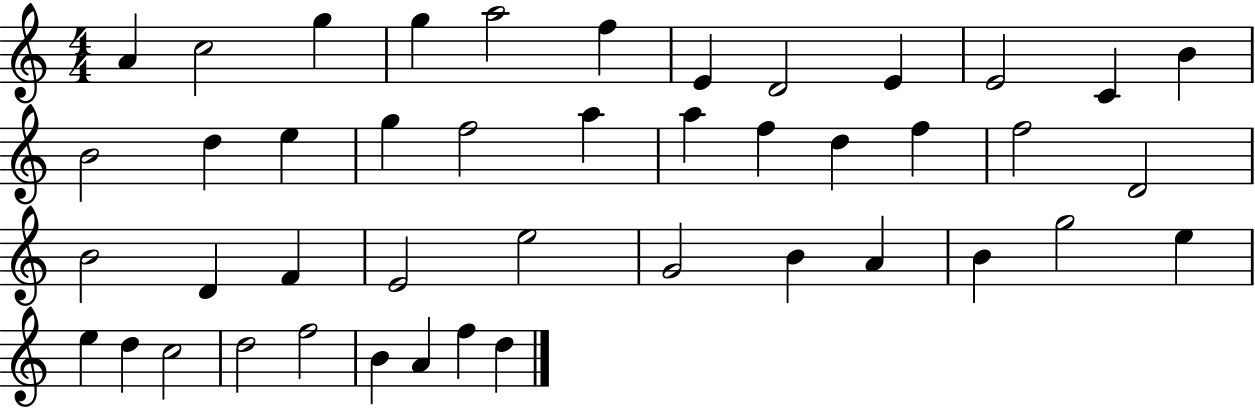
A4/q C5/h G5/q G5/q A5/h F5/q E4/q D4/h E4/q E4/h C4/q B4/q B4/h D5/q E5/q G5/q F5/h A5/q A5/q F5/q D5/q F5/q F5/h D4/h B4/h D4/q F4/q E4/h E5/h G4/h B4/q A4/q B4/q G5/h E5/q E5/q D5/q C5/h D5/h F5/h B4/q A4/q F5/q D5/q